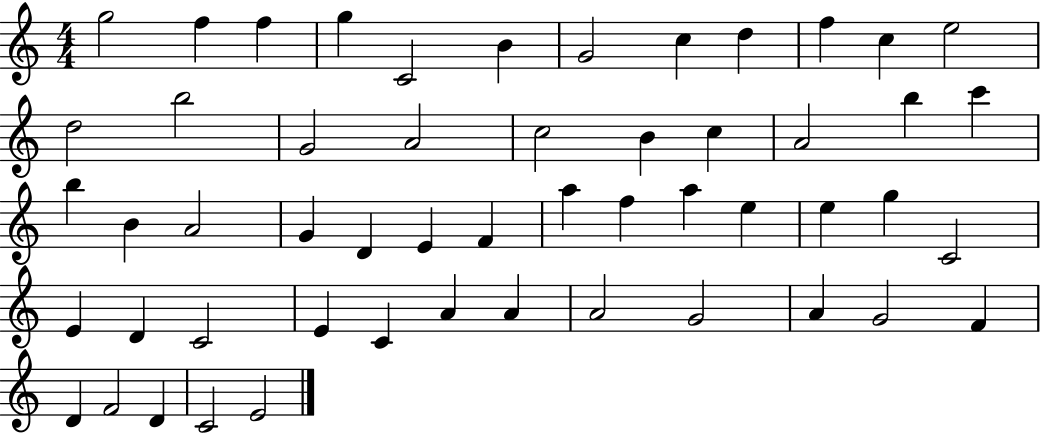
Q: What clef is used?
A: treble